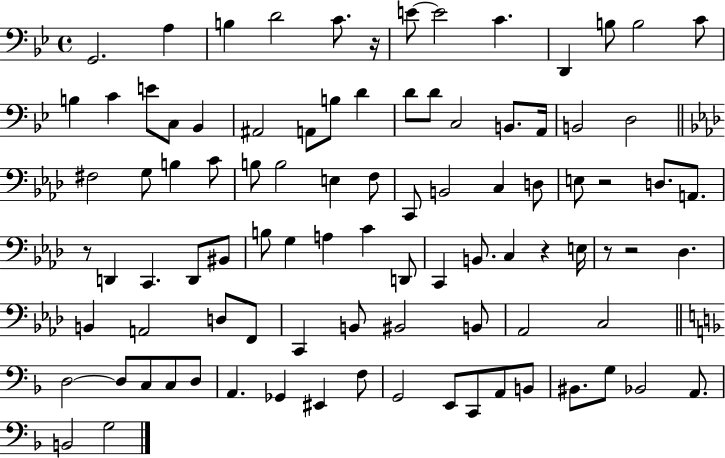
G2/h. A3/q B3/q D4/h C4/e. R/s E4/e E4/h C4/q. D2/q B3/e B3/h C4/e B3/q C4/q E4/e C3/e Bb2/q A#2/h A2/e B3/e D4/q D4/e D4/e C3/h B2/e. A2/s B2/h D3/h F#3/h G3/e B3/q C4/e B3/e B3/h E3/q F3/e C2/e B2/h C3/q D3/e E3/e R/h D3/e. A2/e. R/e D2/q C2/q. D2/e B#2/e B3/e G3/q A3/q C4/q D2/e C2/q B2/e. C3/q R/q E3/s R/e R/h Db3/q. B2/q A2/h D3/e F2/e C2/q B2/e B#2/h B2/e Ab2/h C3/h D3/h D3/e C3/e C3/e D3/e A2/q. Gb2/q E#2/q F3/e G2/h E2/e C2/e A2/e B2/e B#2/e. G3/e Bb2/h A2/e. B2/h G3/h